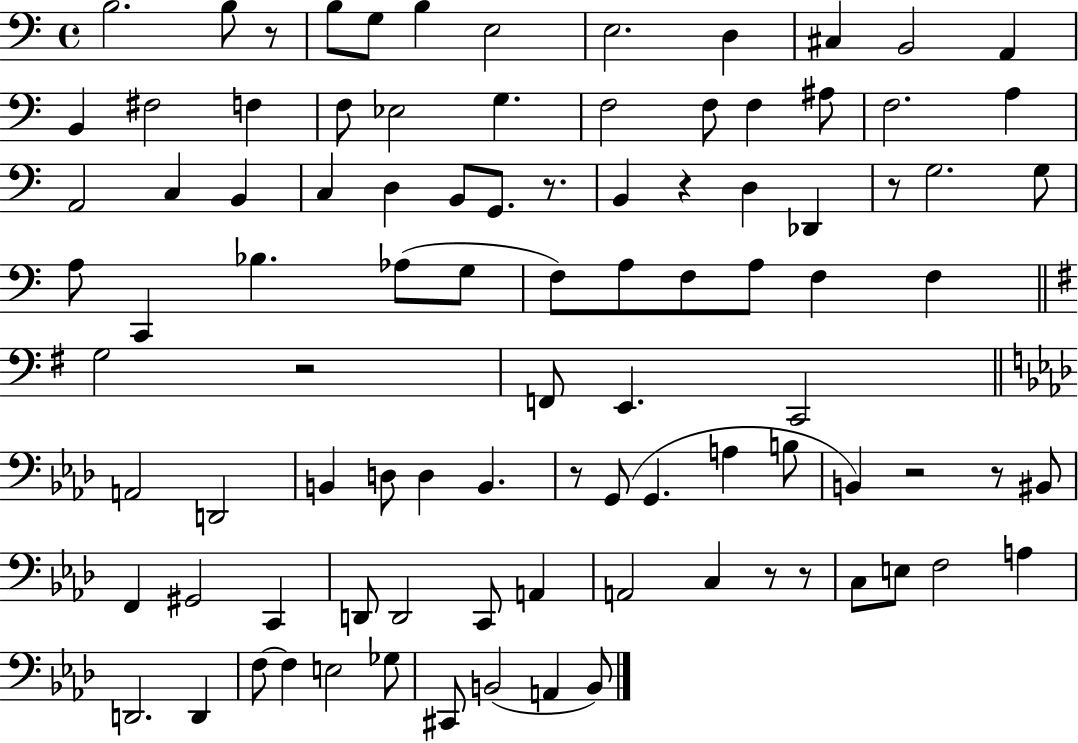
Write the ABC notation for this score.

X:1
T:
M:C
L:1/8
K:C clef=bass
B,6 B, z | B, G, B,2 E,4 | E,6 D,2 | ^C,2 B,,4 A,,2 |
B,,2 ^F,4 =F,2 | F, _E,4 G,3 | F,4 F, F,2 ^A, | F,6 A,2 |
A,,4 C,2 B,,2 | C,2 D,2 B,, G,,3/2 z3/2 | B,,2 z2 D,2 _D,,2 | z G,6 G, |
A, C,,2 _B,3 (_A, G, | F,) A, F, A, F,2 F,2 ||
K:G clef=bass
G,4 z4 | =F,, E,,3 C,,4 ||
K:Ab clef=bass
=A,,4 =D,,4 | =B,,2 =D, =D,2 =B,,3 | z (G,, G,,3 =A,2 =B, | =B,,2) z4 z ^B,, |
F,,2 ^G,,4 C,,2 | =D,, =D,,4 C,, =A,,2 | =A,,4 C,2 z z | C, =E, F,4 =A,2 |
=D,,6 =D,,2 | F,- F,2 =E,4 _G, | ^C,, (=B,,4 =A,,2 =B,,) |]